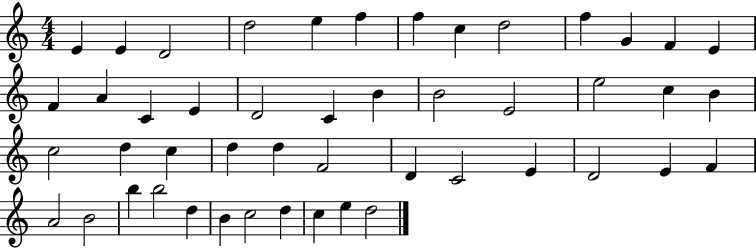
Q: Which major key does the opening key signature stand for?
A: C major